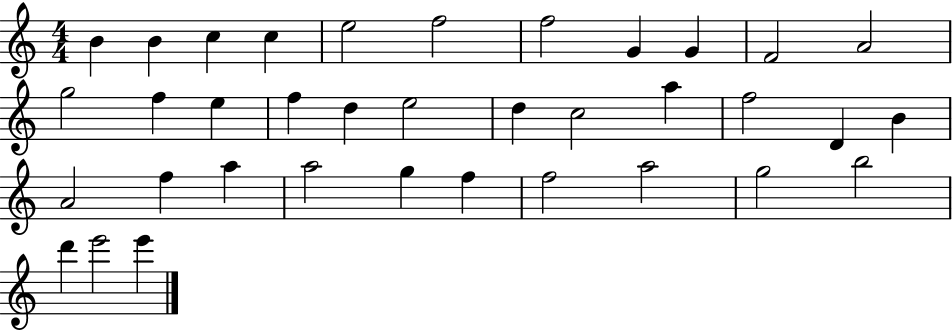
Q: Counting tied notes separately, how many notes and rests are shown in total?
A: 36